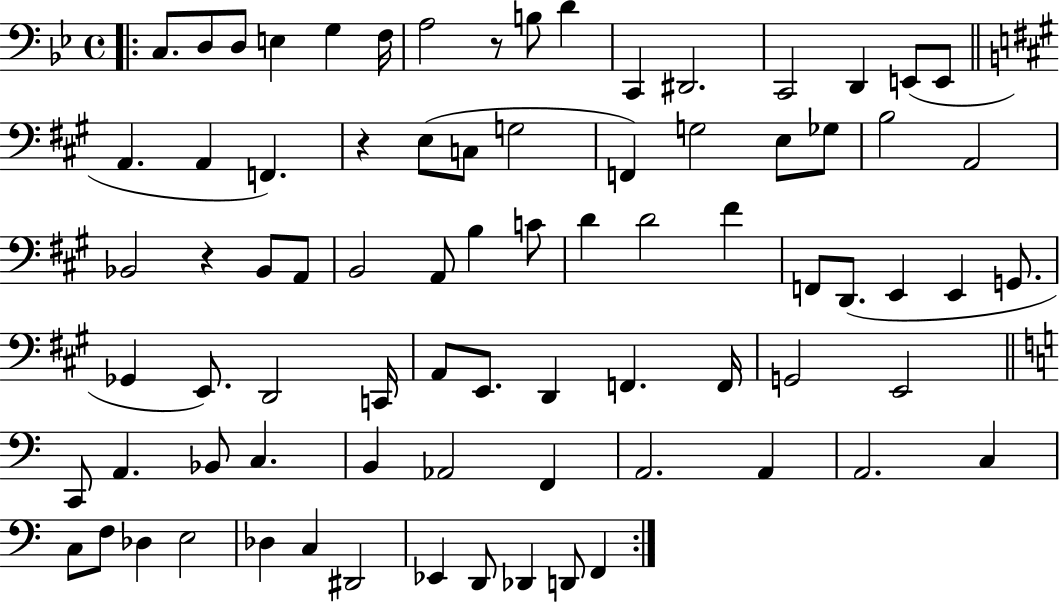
C3/e. D3/e D3/e E3/q G3/q F3/s A3/h R/e B3/e D4/q C2/q D#2/h. C2/h D2/q E2/e E2/e A2/q. A2/q F2/q. R/q E3/e C3/e G3/h F2/q G3/h E3/e Gb3/e B3/h A2/h Bb2/h R/q Bb2/e A2/e B2/h A2/e B3/q C4/e D4/q D4/h F#4/q F2/e D2/e. E2/q E2/q G2/e. Gb2/q E2/e. D2/h C2/s A2/e E2/e. D2/q F2/q. F2/s G2/h E2/h C2/e A2/q. Bb2/e C3/q. B2/q Ab2/h F2/q A2/h. A2/q A2/h. C3/q C3/e F3/e Db3/q E3/h Db3/q C3/q D#2/h Eb2/q D2/e Db2/q D2/e F2/q